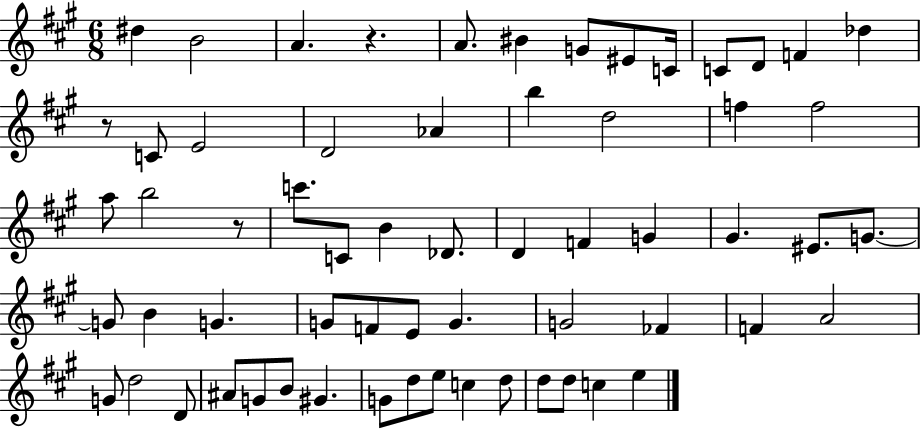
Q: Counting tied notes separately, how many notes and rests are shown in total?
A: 62